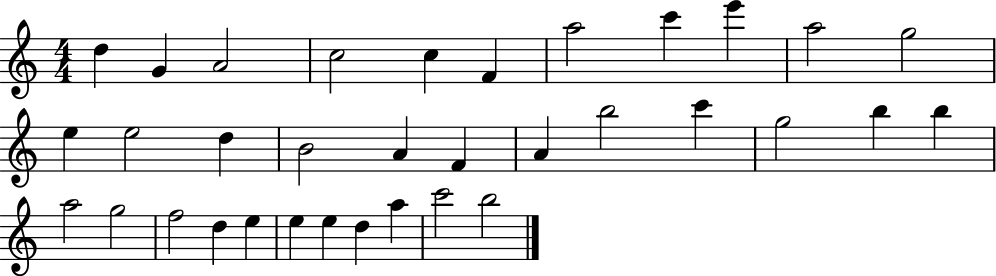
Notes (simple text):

D5/q G4/q A4/h C5/h C5/q F4/q A5/h C6/q E6/q A5/h G5/h E5/q E5/h D5/q B4/h A4/q F4/q A4/q B5/h C6/q G5/h B5/q B5/q A5/h G5/h F5/h D5/q E5/q E5/q E5/q D5/q A5/q C6/h B5/h